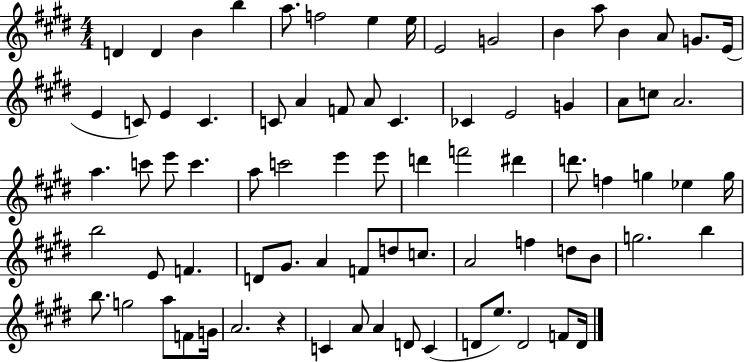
D4/q D4/q B4/q B5/q A5/e. F5/h E5/q E5/s E4/h G4/h B4/q A5/e B4/q A4/e G4/e. E4/s E4/q C4/e E4/q C4/q. C4/e A4/q F4/e A4/e C4/q. Cb4/q E4/h G4/q A4/e C5/e A4/h. A5/q. C6/e E6/e C6/q. A5/e C6/h E6/q E6/e D6/q F6/h D#6/q D6/e. F5/q G5/q Eb5/q G5/s B5/h E4/e F4/q. D4/e G#4/e. A4/q F4/e D5/e C5/e. A4/h F5/q D5/e B4/e G5/h. B5/q B5/e. G5/h A5/e F4/e G4/s A4/h. R/q C4/q A4/e A4/q D4/e C4/q D4/e E5/e. D4/h F4/e D4/s